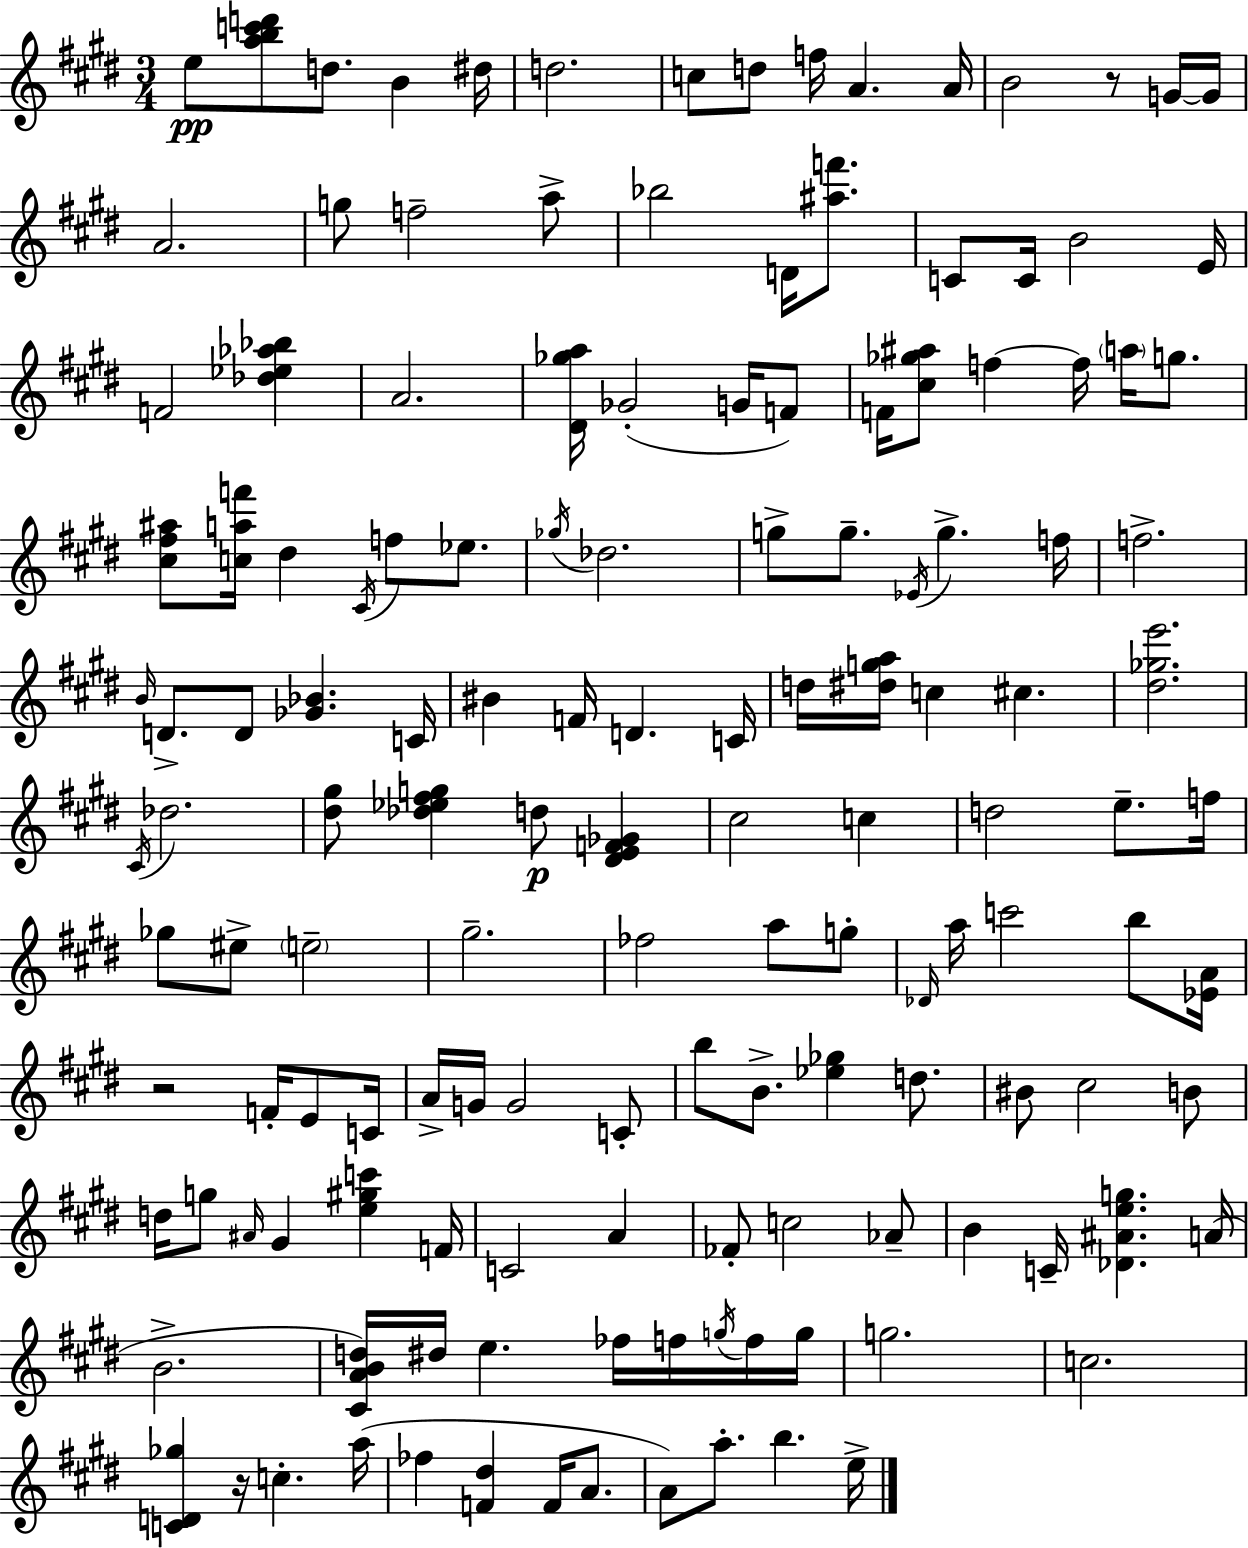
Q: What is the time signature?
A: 3/4